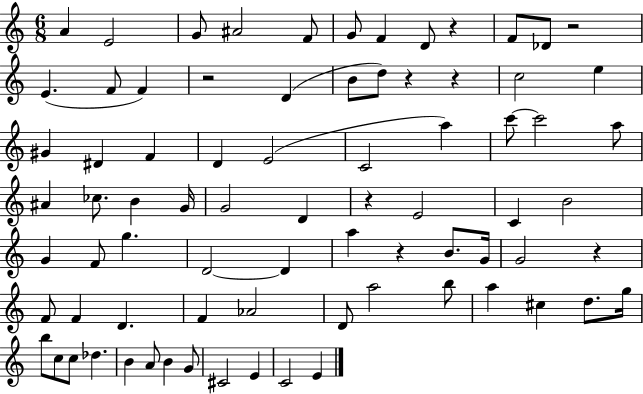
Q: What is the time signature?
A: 6/8